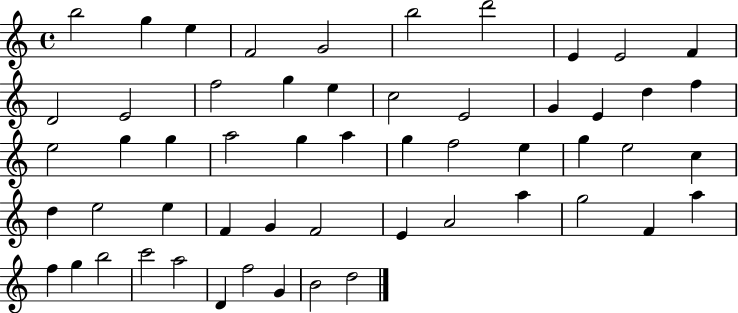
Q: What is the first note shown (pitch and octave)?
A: B5